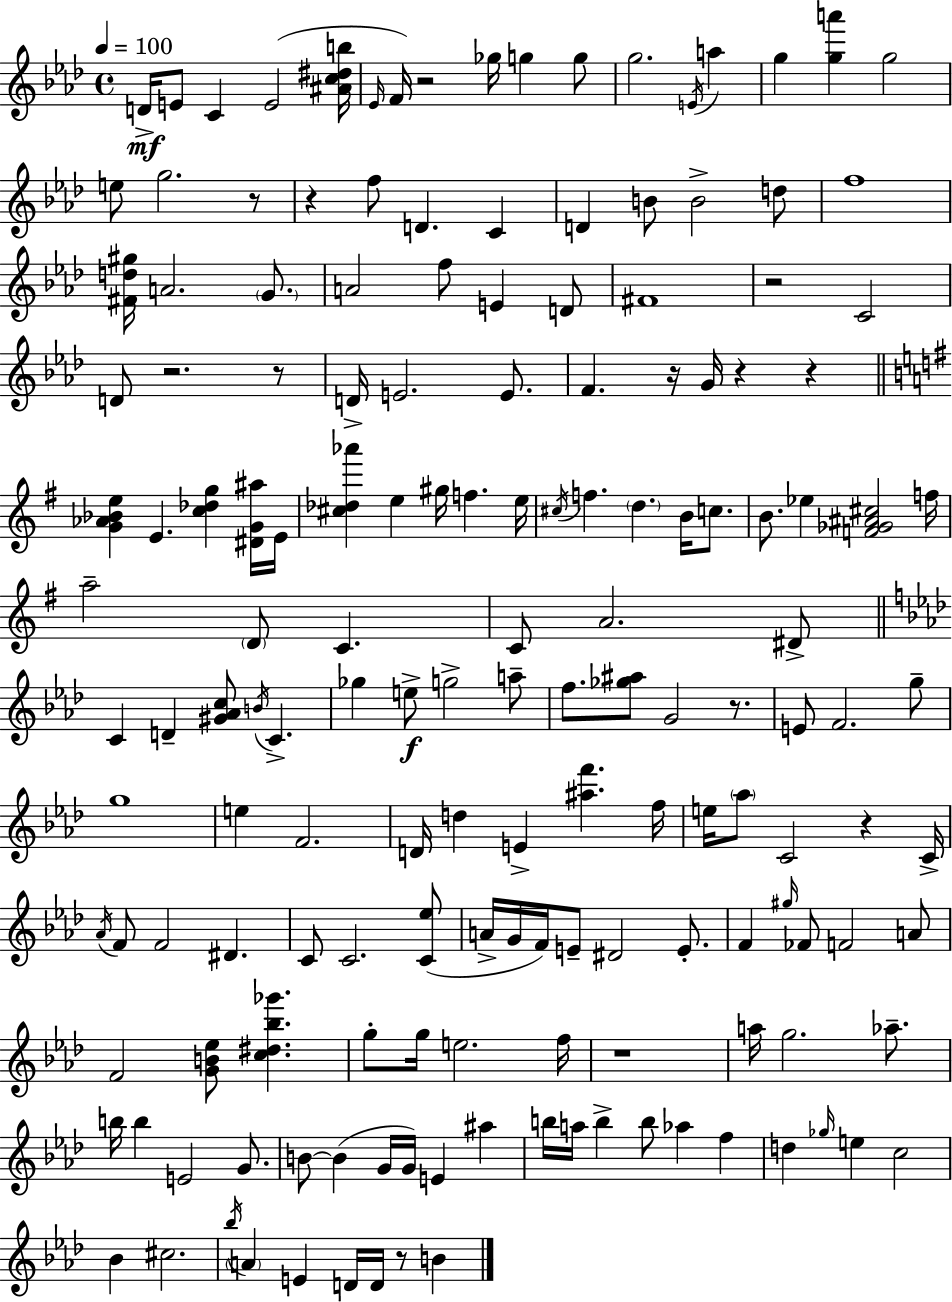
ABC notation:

X:1
T:
M:C
L:1/8
Q:1/4=100
K:Ab
!mf!!accent!=D/2 =E C2 (=E4 [^Ac^d=b]/2 | {E/2} F/2) z4 _g/2 =g2 =g | g6 {/=E/2} =a2 | g2 [g=a']2 g4 |
=e g6 z | z2 f =D3 C2 | =D2 =B !accent!=B4 =d | f8 |
[^F=d^g]/2 =A6 =G3/2 | =A4 f =E2 =D | ^F8 | z4 C4 |
=D z6 z | !accent!=D/2 =E6 =E3/2 | F3 z/2 G/2 z2 z2 ||
K:Em
[G_A_Be]2 E3 [c_dg]2 [^DG^a]/2 E/2 | [^c_d_a']2 e2 ^g/2 =f3 e/2 | {/^c/2} =f3 d3 B/2 =c3/2 | B3/2 _e2 [=F_G^A^c]4 =f/2 |
!tenuto!a4 D C3 | C A6 !accent!^D ||
K:Ab
C2 !tenuto!=D2 [^GAc] {/=B/2} !accent!C3 | _g2 !f!!accent!=e !accent!=g4 !tenuto!=a | f3/2 [_g^a] =G4 z3/2 | =E F6 !tenuto!g |
g8 | =e2 F6 | =D/2 =d2 !accent!=E2 [^af']3 f/2 | =e/2 a C4 z2 !accent!C/2 |
{/A/2} F F4 ^D3 | C C6 ([Ce] | !accent!=A/2 G/2 F/2) !tenuto!=E ^D4 .=E3/2 | F2 {^g/2} _F =F4 =A |
F4 [G=Be] [c^d_b_g']3 | .g g/2 =e6 f/2 | z8 | =a/2 g6 !tenuto!_a3/2 |
=b/2 =b2 =E4 G3/2 | =B- (=B2 G/2 G/2) =E2 ^a2 | =b/2 =a/2 !accent!=b2 =b _a2 f2 | =d2 {_g/2} =e2 c4 |
B2 ^c6 | {/b/2} =A2 =E2 =D/2 =D/2 z =B2 |]